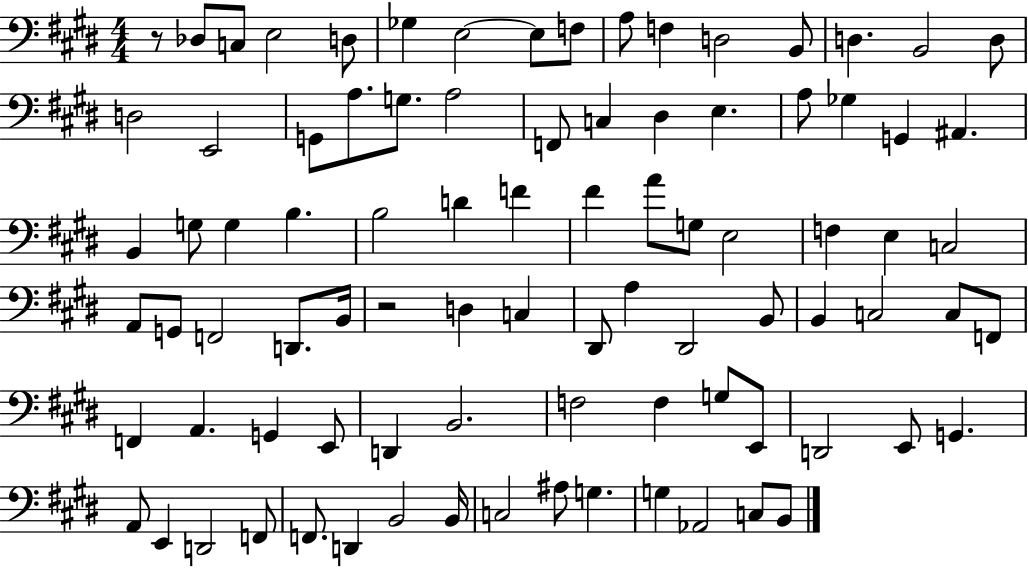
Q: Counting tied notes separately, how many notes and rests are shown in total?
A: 88